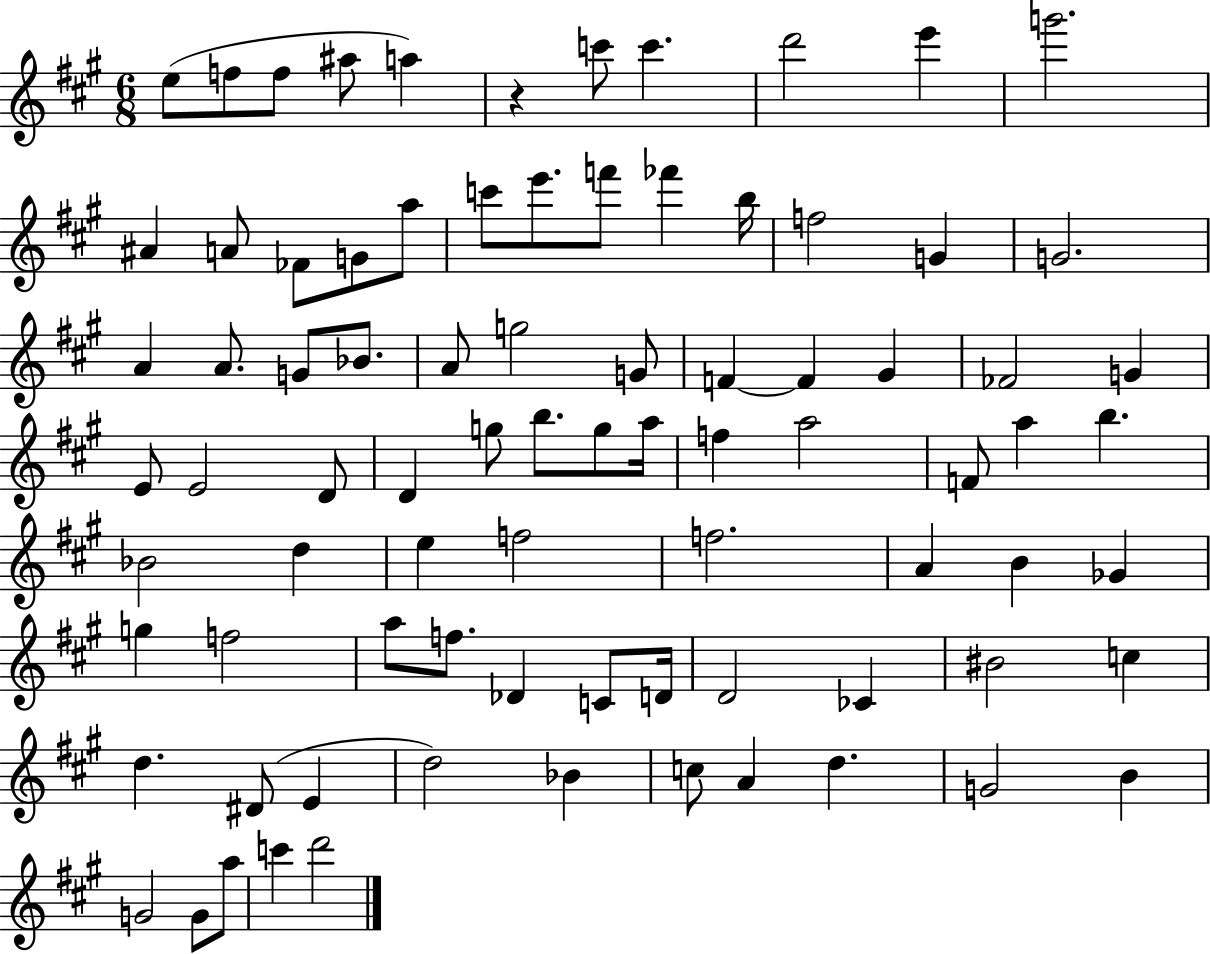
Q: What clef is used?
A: treble